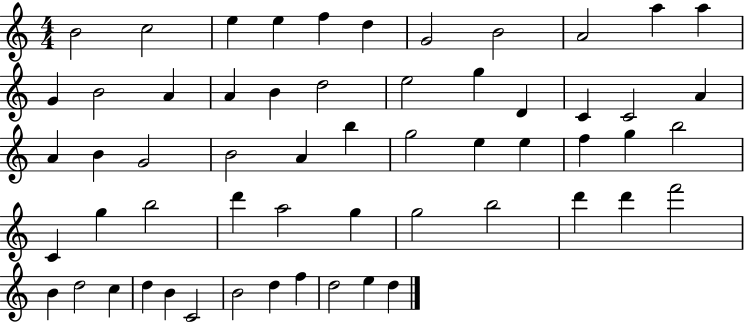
{
  \clef treble
  \numericTimeSignature
  \time 4/4
  \key c \major
  b'2 c''2 | e''4 e''4 f''4 d''4 | g'2 b'2 | a'2 a''4 a''4 | \break g'4 b'2 a'4 | a'4 b'4 d''2 | e''2 g''4 d'4 | c'4 c'2 a'4 | \break a'4 b'4 g'2 | b'2 a'4 b''4 | g''2 e''4 e''4 | f''4 g''4 b''2 | \break c'4 g''4 b''2 | d'''4 a''2 g''4 | g''2 b''2 | d'''4 d'''4 f'''2 | \break b'4 d''2 c''4 | d''4 b'4 c'2 | b'2 d''4 f''4 | d''2 e''4 d''4 | \break \bar "|."
}